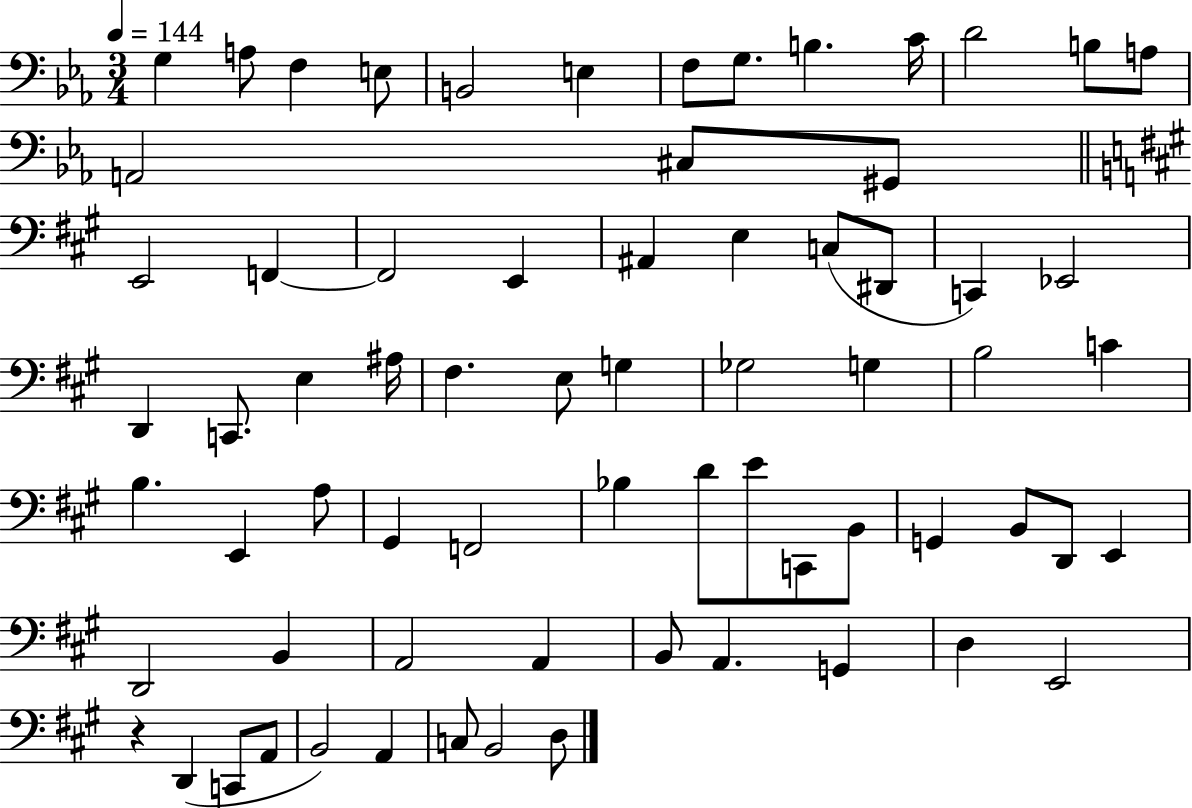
G3/q A3/e F3/q E3/e B2/h E3/q F3/e G3/e. B3/q. C4/s D4/h B3/e A3/e A2/h C#3/e G#2/e E2/h F2/q F2/h E2/q A#2/q E3/q C3/e D#2/e C2/q Eb2/h D2/q C2/e. E3/q A#3/s F#3/q. E3/e G3/q Gb3/h G3/q B3/h C4/q B3/q. E2/q A3/e G#2/q F2/h Bb3/q D4/e E4/e C2/e B2/e G2/q B2/e D2/e E2/q D2/h B2/q A2/h A2/q B2/e A2/q. G2/q D3/q E2/h R/q D2/q C2/e A2/e B2/h A2/q C3/e B2/h D3/e